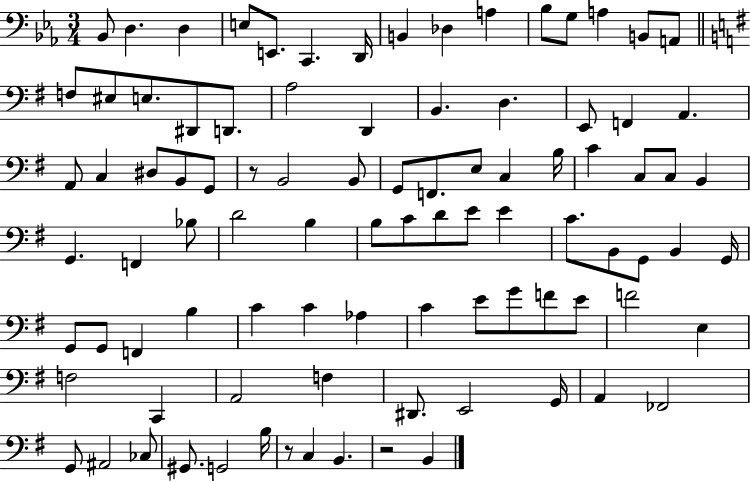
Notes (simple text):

Bb2/e D3/q. D3/q E3/e E2/e. C2/q. D2/s B2/q Db3/q A3/q Bb3/e G3/e A3/q B2/e A2/e F3/e E#3/e E3/e. D#2/e D2/e. A3/h D2/q B2/q. D3/q. E2/e F2/q A2/q. A2/e C3/q D#3/e B2/e G2/e R/e B2/h B2/e G2/e F2/e. E3/e C3/q B3/s C4/q C3/e C3/e B2/q G2/q. F2/q Bb3/e D4/h B3/q B3/e C4/e D4/e E4/e E4/q C4/e. B2/e G2/e B2/q G2/s G2/e G2/e F2/q B3/q C4/q C4/q Ab3/q C4/q E4/e G4/e F4/e E4/e F4/h E3/q F3/h C2/q A2/h F3/q D#2/e. E2/h G2/s A2/q Fb2/h G2/e A#2/h Cb3/e G#2/e. G2/h B3/s R/e C3/q B2/q. R/h B2/q